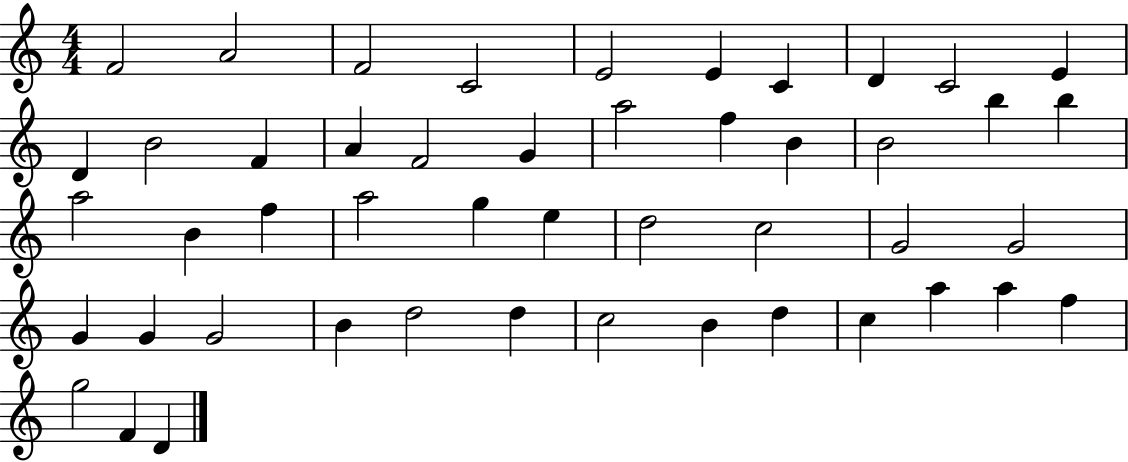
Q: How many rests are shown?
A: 0